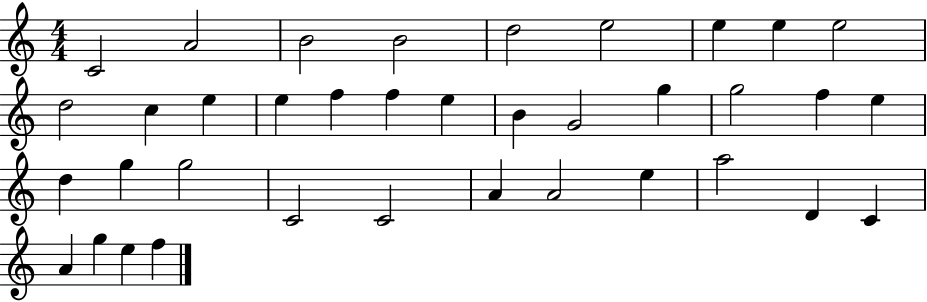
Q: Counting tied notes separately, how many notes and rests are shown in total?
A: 37